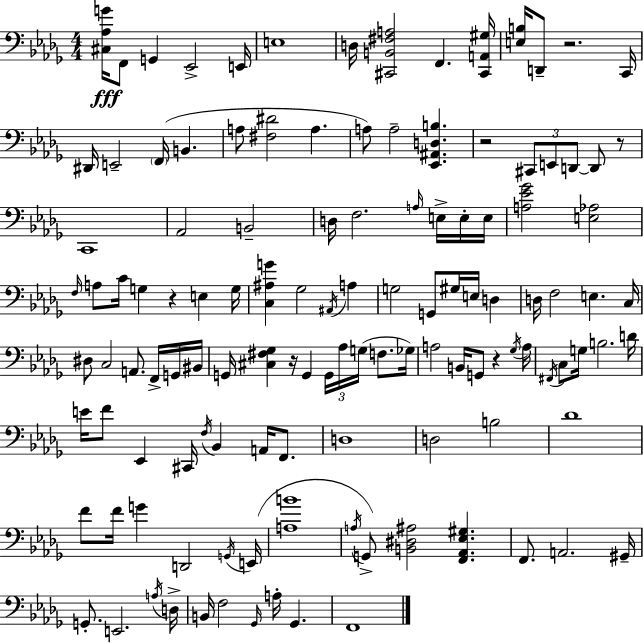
[C#3,Ab3,G4]/s F2/e G2/q Eb2/h E2/s E3/w D3/s [C#2,B2,F#3,A3]/h F2/q. [C#2,A2,G#3]/s [E3,B3]/s D2/e R/h. C2/s D#2/s E2/h F2/s B2/q. A3/e [F#3,D#4]/h A3/q. A3/e A3/h [Eb2,A#2,D3,B3]/q. R/h 3(C#2/e E2/e D2/e) D2/e R/e C2/w Ab2/h B2/h D3/s F3/h. {A3/s} E3/s E3/s E3/s [A3,Eb4,Gb4]/h [E3,Ab3]/h {F3/s} A3/e C4/s G3/q R/q E3/q G3/s [C3,A#3,G4]/q Gb3/h {A#2/s} A3/q G3/h G2/e G#3/s E3/s D3/q D3/s F3/h E3/q. C3/s D#3/e C3/h A2/e. F2/s G2/s B#2/s G2/s [C#3,F#3,Gb3]/q R/s G2/q 3(G2/s Ab3/s G3/s) F3/e. Gb3/s A3/h B2/s G2/e R/q {Gb3/s} A3/s {F#2/s} C3/e G3/s B3/h. D4/s E4/s F4/e Eb2/q C#2/s {F3/s} Bb2/q A2/s F2/e. D3/w D3/h B3/h Db4/w F4/e F4/s G4/q D2/h {G2/s} E2/s [A3,B4]/w {A3/s} G2/e [B2,D#3,A#3]/h [F2,Ab2,Eb3,G#3]/q. F2/e. A2/h. G#2/s G2/e. E2/h. {A3/s} D3/s B2/s F3/h {Gb2/s} A3/s Gb2/q. F2/w